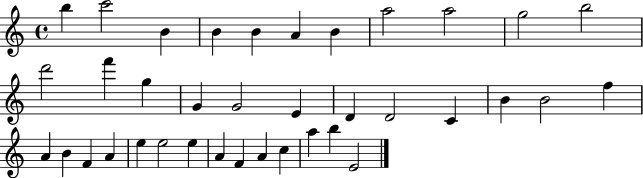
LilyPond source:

{
  \clef treble
  \time 4/4
  \defaultTimeSignature
  \key c \major
  b''4 c'''2 b'4 | b'4 b'4 a'4 b'4 | a''2 a''2 | g''2 b''2 | \break d'''2 f'''4 g''4 | g'4 g'2 e'4 | d'4 d'2 c'4 | b'4 b'2 f''4 | \break a'4 b'4 f'4 a'4 | e''4 e''2 e''4 | a'4 f'4 a'4 c''4 | a''4 b''4 e'2 | \break \bar "|."
}